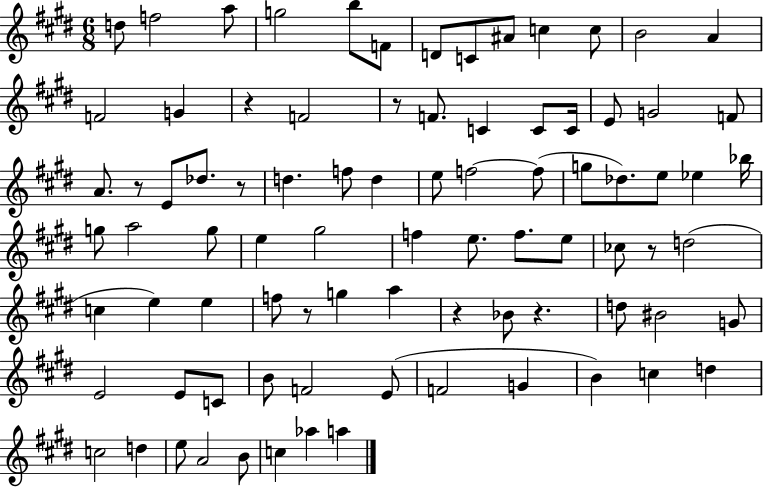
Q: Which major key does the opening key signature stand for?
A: E major